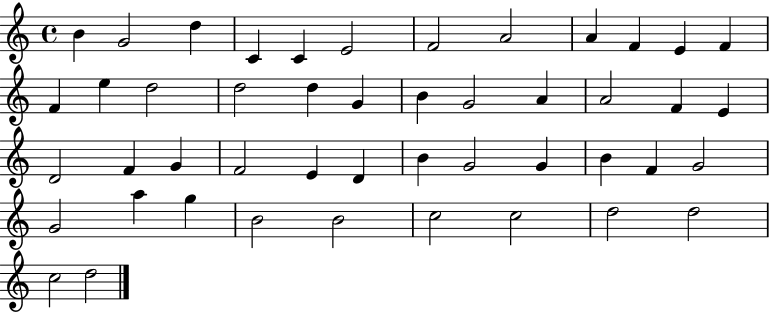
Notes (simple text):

B4/q G4/h D5/q C4/q C4/q E4/h F4/h A4/h A4/q F4/q E4/q F4/q F4/q E5/q D5/h D5/h D5/q G4/q B4/q G4/h A4/q A4/h F4/q E4/q D4/h F4/q G4/q F4/h E4/q D4/q B4/q G4/h G4/q B4/q F4/q G4/h G4/h A5/q G5/q B4/h B4/h C5/h C5/h D5/h D5/h C5/h D5/h